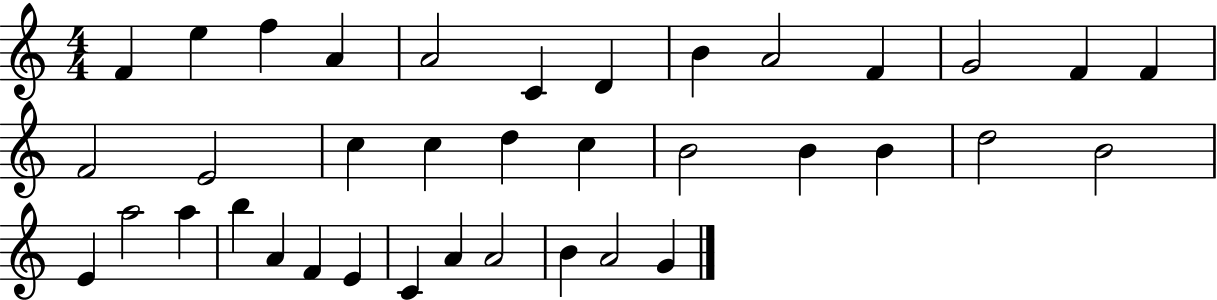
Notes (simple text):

F4/q E5/q F5/q A4/q A4/h C4/q D4/q B4/q A4/h F4/q G4/h F4/q F4/q F4/h E4/h C5/q C5/q D5/q C5/q B4/h B4/q B4/q D5/h B4/h E4/q A5/h A5/q B5/q A4/q F4/q E4/q C4/q A4/q A4/h B4/q A4/h G4/q